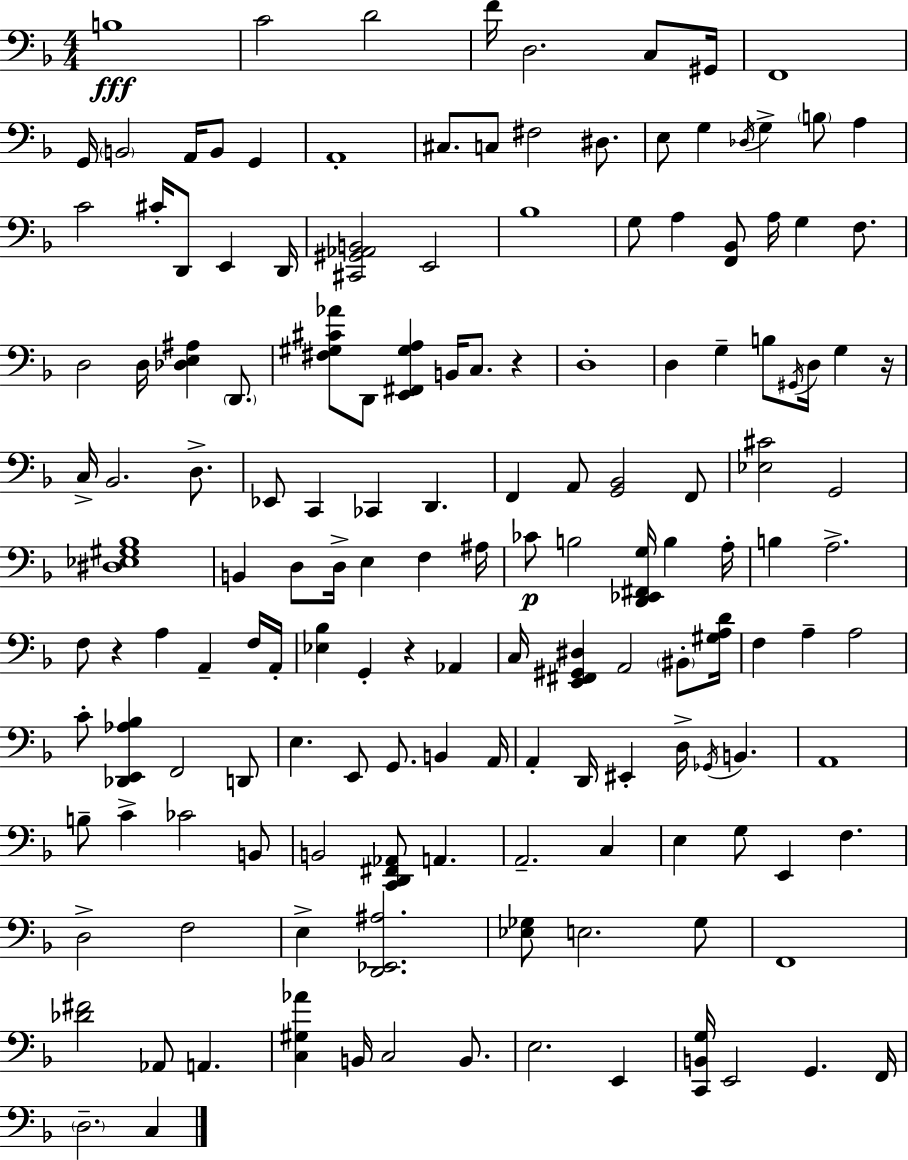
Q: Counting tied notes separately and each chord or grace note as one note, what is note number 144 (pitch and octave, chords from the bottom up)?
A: [C2,B2,G3]